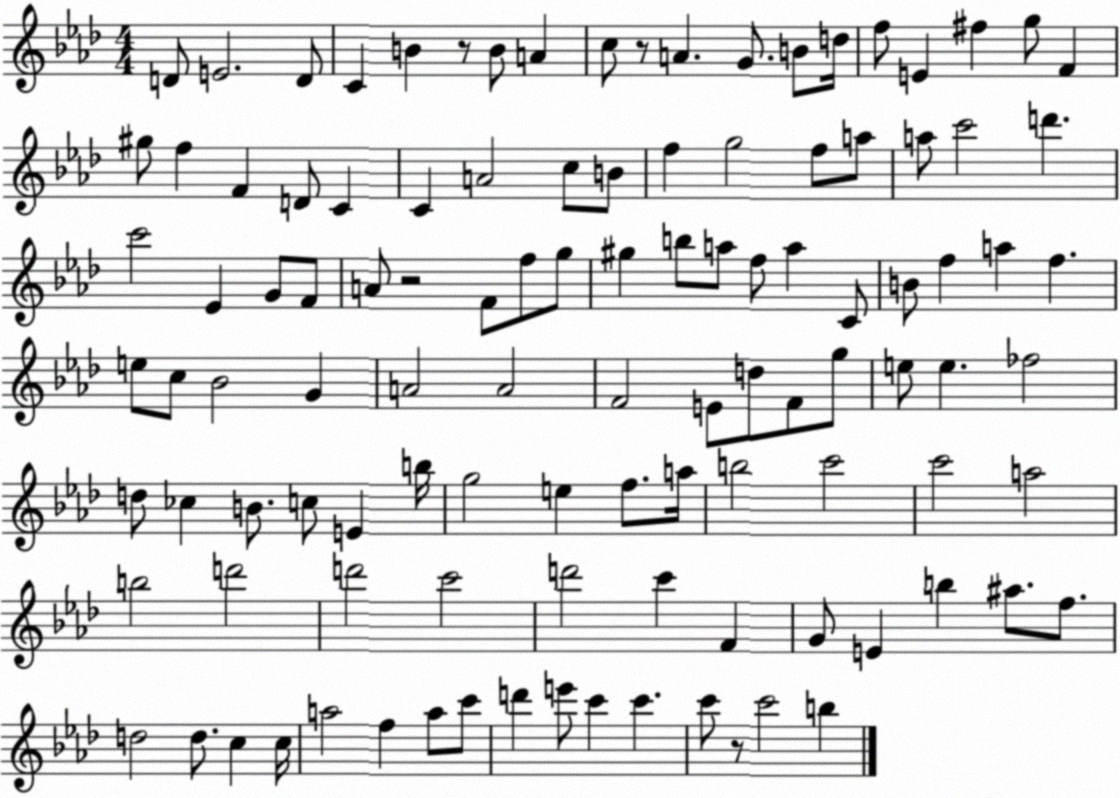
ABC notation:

X:1
T:
M:4/4
L:1/8
K:Ab
=D =E6 =D | C2 =B2 z =B =A2 | c z =A3 G3/2 =B =d/2 | f =E2 ^f2 g =F2 |
^g f2 F2 =D C2 | C2 =A4 c =B | f2 g4 f =a | =a c'4 =d'3 |
c'4 E2 G F | =A z4 F f g | ^g2 =b =a f =a2 C | =B f2 =a2 f3 |
=e c B4 G2 | =A4 =A4 | F4 =E =d F g | =e =e3 _f4 |
=d _c2 =B3/2 =c =E2 =b/2 | g4 =e2 f3/2 =a/2 | =b4 c'4 | c'4 =a4 |
=b4 =d'4 | =d'4 c'4 | =d'4 c'2 F2 | G =E2 =b2 ^a3/2 f3/2 |
=d4 =d3/2 c2 c/2 | =a4 f2 =a c' | =d'2 =e' c'2 c'3 | c' z c'4 =b2 |]